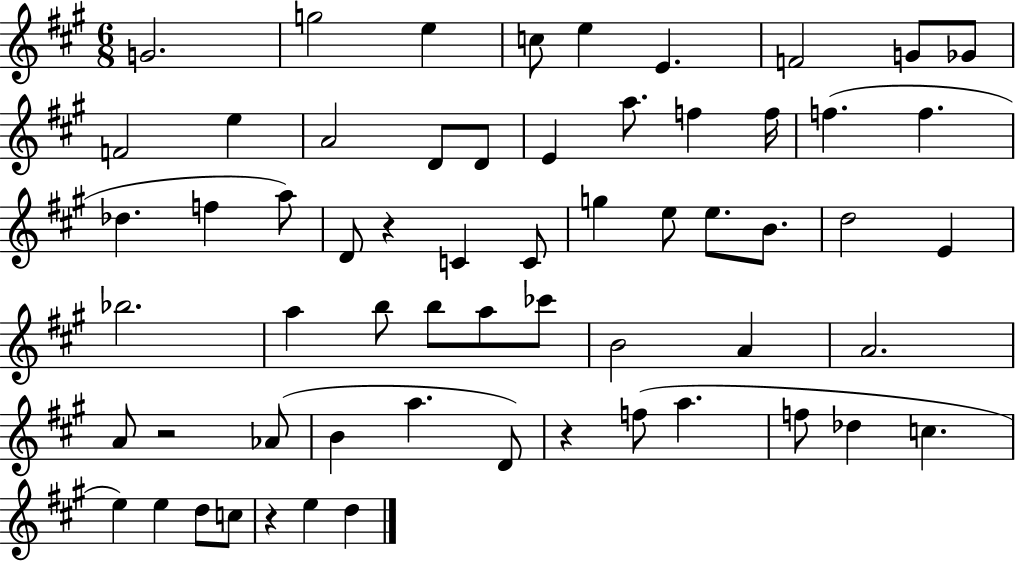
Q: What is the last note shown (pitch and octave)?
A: D5